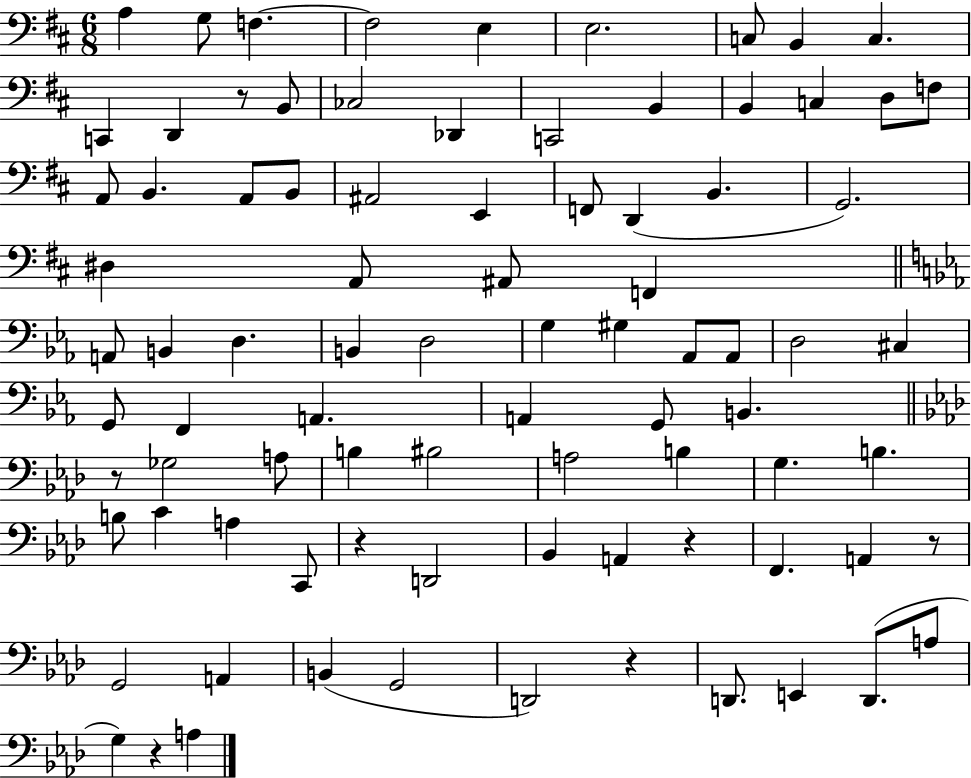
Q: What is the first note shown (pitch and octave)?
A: A3